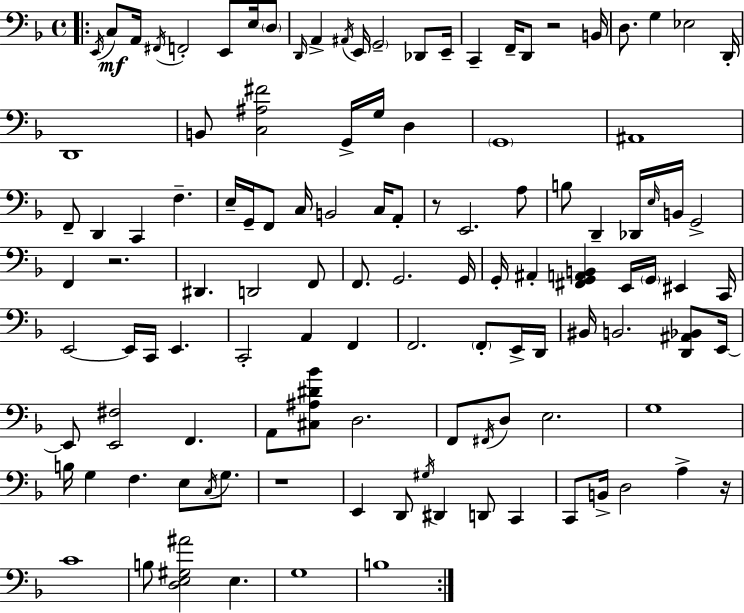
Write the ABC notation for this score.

X:1
T:
M:C
L:1/8
K:Dm clef=bass
|: {/E,,/2} !mf!C, A,,/2 {/^F,,/2} .=F,,4 E,, E,/2 D, | {D,,/2} !accent!A,,2 {/^A,,/2} E,,/2 !tenuto!G,,4 _D,, !tenuto!E,,/2 | !tenuto!C,,2 !tenuto!F,,/2 D,, z4 =B,,/2 | D,3/2 G,2 _E,4 .D,,/2 |
D,,8 | =B,, [C,^A,^F]4 !accent!G,,/2 G,/2 D,2 | G,,8 | ^A,,8 |
!tenuto!F,, D,,2 C,,2 !tenuto!F,3 | !tenuto!E,/2 !tenuto!G,,/2 F,, C,/2 =B,,4 C,/2 .A,, | z E,,6 A, | =B, !tenuto!D,,2 _D,,/2 {E,/2} =B,,/2 !accent!G,,4 |
F,,2 z6 | ^D,,3 =D,,4 F,, | F,,3/2 G,,6 G,,/2 | .G,,/2 .^A,,2 [^F,,G,,=A,,=B,,]2 E,,/2 G,,/2 ^E,,2 C,,/2 |
E,,4- E,,/2 C,,/2 E,,3 | .C,,4 A,,2 F,,2 | F,,6 .F,, !accent!E,,/2 D,,/2 | ^B,,/2 =B,,6 [D,,^A,,_B,,] E,,/2- |
E,, [E,,^F,]4 =F,,3 | A,, [^C,^A,^DB] =D,6 | F,, {/^F,,/2} D, E,6 | G,8 |
=B,/2 G,2 F,3 E, {/C,/2} G,3/2 | z8 | E,,2 D,, {/^G,/2} ^D,,2 =D,, C,,2 | C,, !accent!=B,,/2 D,4 !accent!A,2 z/2 |
C8 | =B, [D,E,^G,^A]4 E,3 | G,8 | =B,8 :|